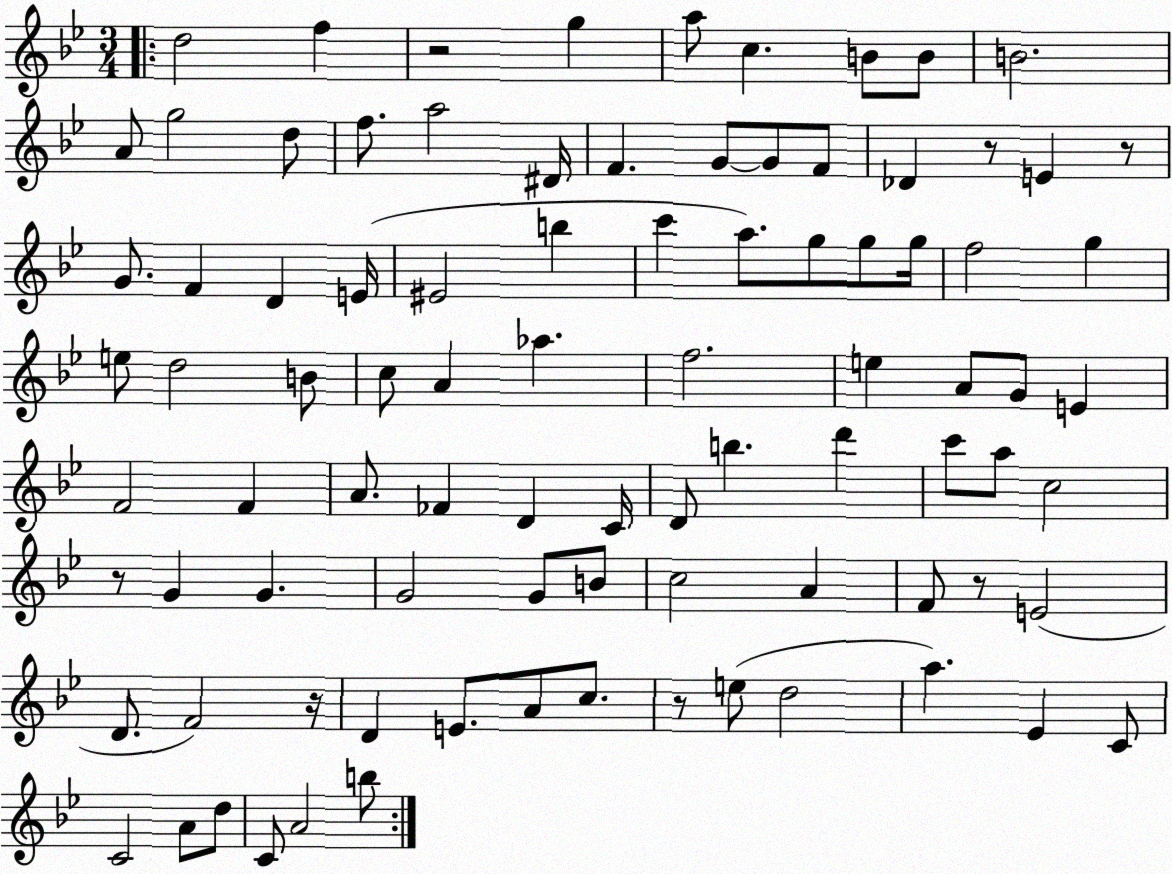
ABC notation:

X:1
T:
M:3/4
L:1/8
K:Bb
|: d4 f2 | z4 g2 | a c3 =B =B | =B6 |
A g4 d | f3/2 a4 ^D/2 | F3 G- G F | _D2 z =E2 z |
G3/2 F2 D2 (=E/2 | ^E4 =b2 | c'2 a3/2) g g g/2 | f4 g2 |
=e d4 =B | c A2 _a3 | f6 | =e2 A G =E2 |
F4 F2 | A3/2 _F2 D2 C/2 | D =b3 d'2 | c' a c4 |
z G2 G3 | G4 G =B | c4 A2 | F z (=E4 |
D3/2 F4) z/2 | D2 =E3/2 A c3/2 | z (=e d4 | a3) E2 C |
C4 A d | C A4 =b :|